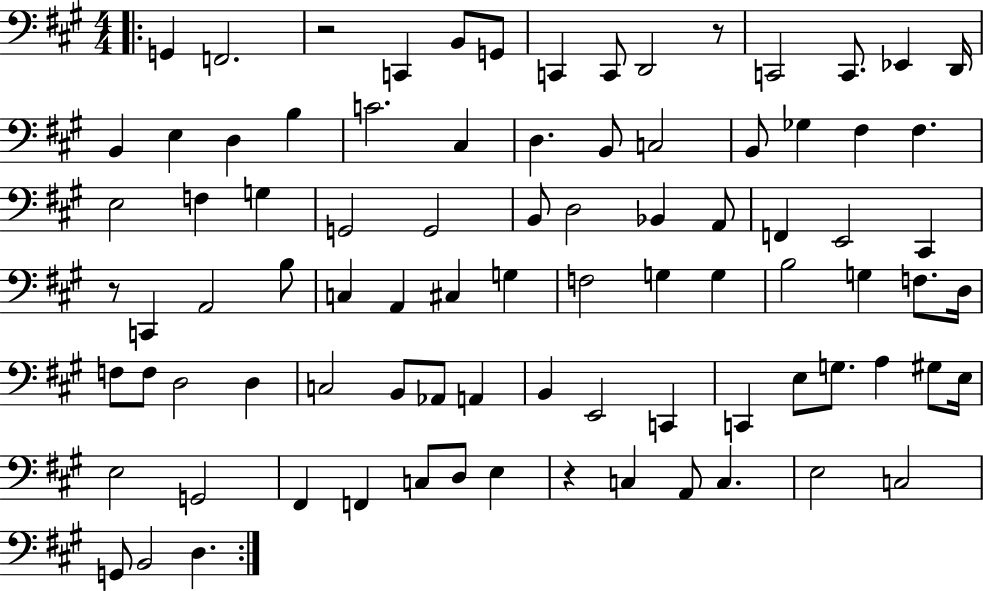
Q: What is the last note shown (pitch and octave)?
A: D3